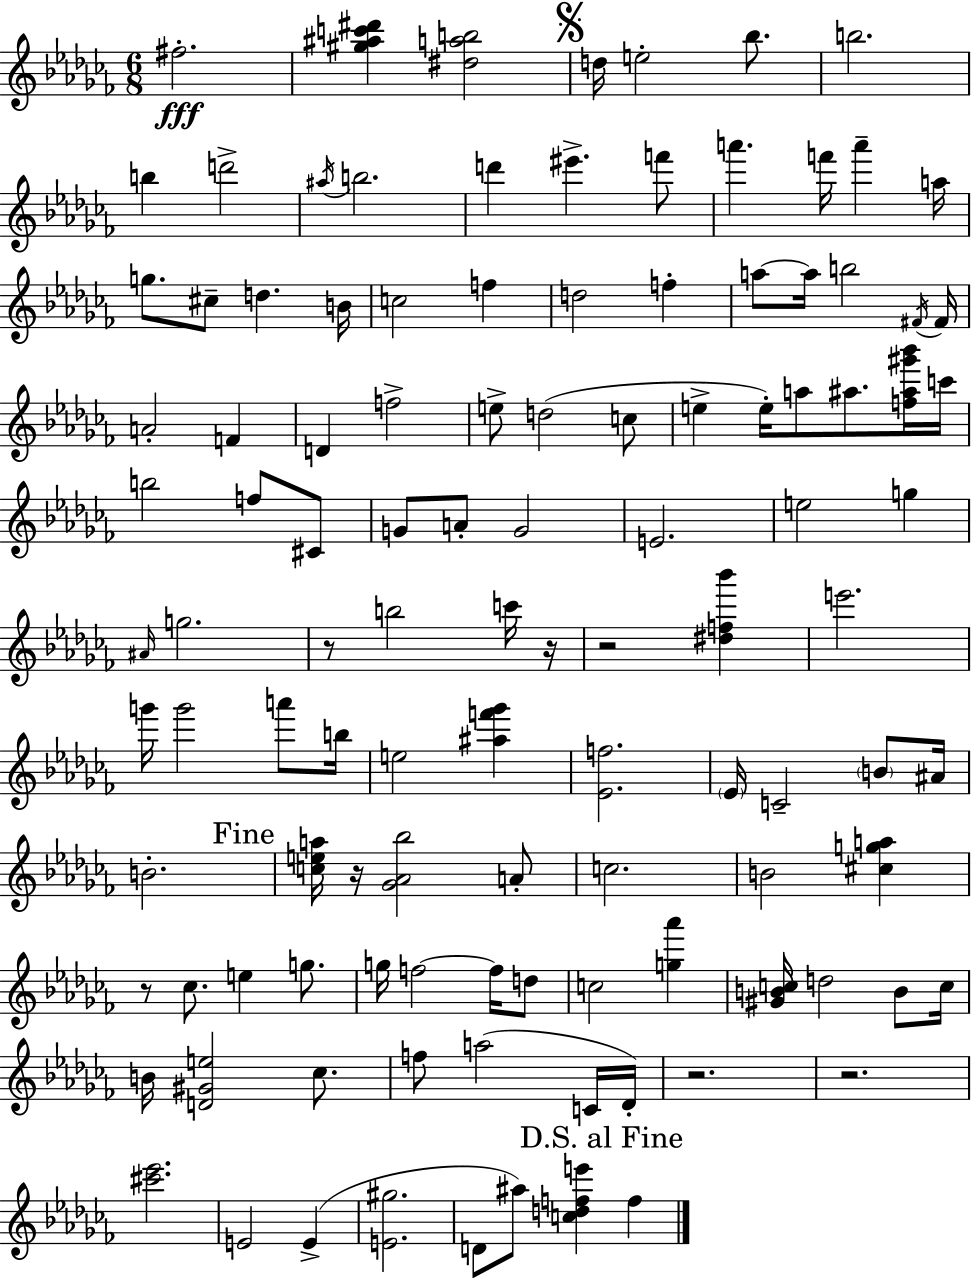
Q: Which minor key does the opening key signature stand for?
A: Ab minor